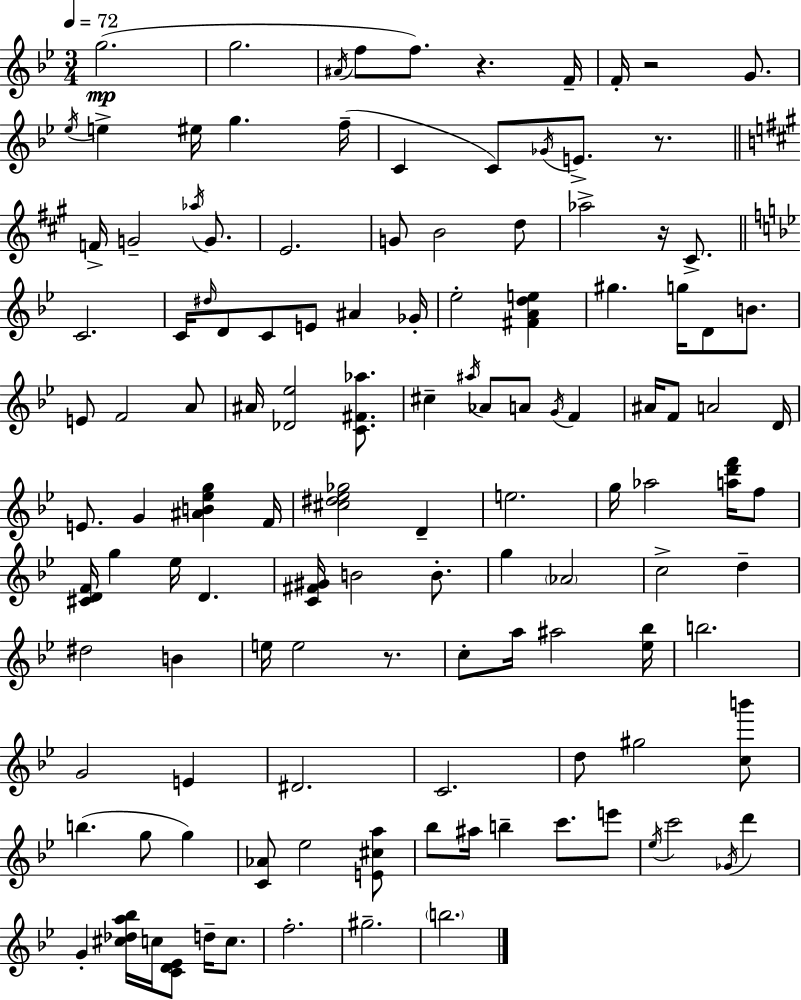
G5/h. G5/h. {A#4/s} F5/e F5/e. R/q. F4/s F4/s R/h G4/e. {Eb5/s} E5/q E#5/s G5/q. F5/s C4/q C4/e {Gb4/s} E4/e. R/e. F4/s G4/h {Ab5/s} G4/e. E4/h. G4/e B4/h D5/e Ab5/h R/s C#4/e. C4/h. C4/s {D#5/s} D4/e C4/e E4/e A#4/q Gb4/s Eb5/h [F#4,A4,D5,E5]/q G#5/q. G5/s D4/e B4/e. E4/e F4/h A4/e A#4/s [Db4,Eb5]/h [C4,F#4,Ab5]/e. C#5/q {A#5/s} Ab4/e A4/e {G4/s} F4/q A#4/s F4/e A4/h D4/s E4/e. G4/q [A#4,B4,Eb5,G5]/q F4/s [C#5,D#5,Eb5,Gb5]/h D4/q E5/h. G5/s Ab5/h [A5,D6,F6]/s F5/e [C#4,D4,F4]/s G5/q Eb5/s D4/q. [C4,F#4,G#4]/s B4/h B4/e. G5/q Ab4/h C5/h D5/q D#5/h B4/q E5/s E5/h R/e. C5/e A5/s A#5/h [Eb5,Bb5]/s B5/h. G4/h E4/q D#4/h. C4/h. D5/e G#5/h [C5,B6]/e B5/q. G5/e G5/q [C4,Ab4]/e Eb5/h [E4,C#5,A5]/e Bb5/e A#5/s B5/q C6/e. E6/e {Eb5/s} C6/h {Gb4/s} D6/q G4/q [C#5,Db5,A5,Bb5]/s C5/s [C4,D4,Eb4]/e D5/s C5/e. F5/h. G#5/h. B5/h.